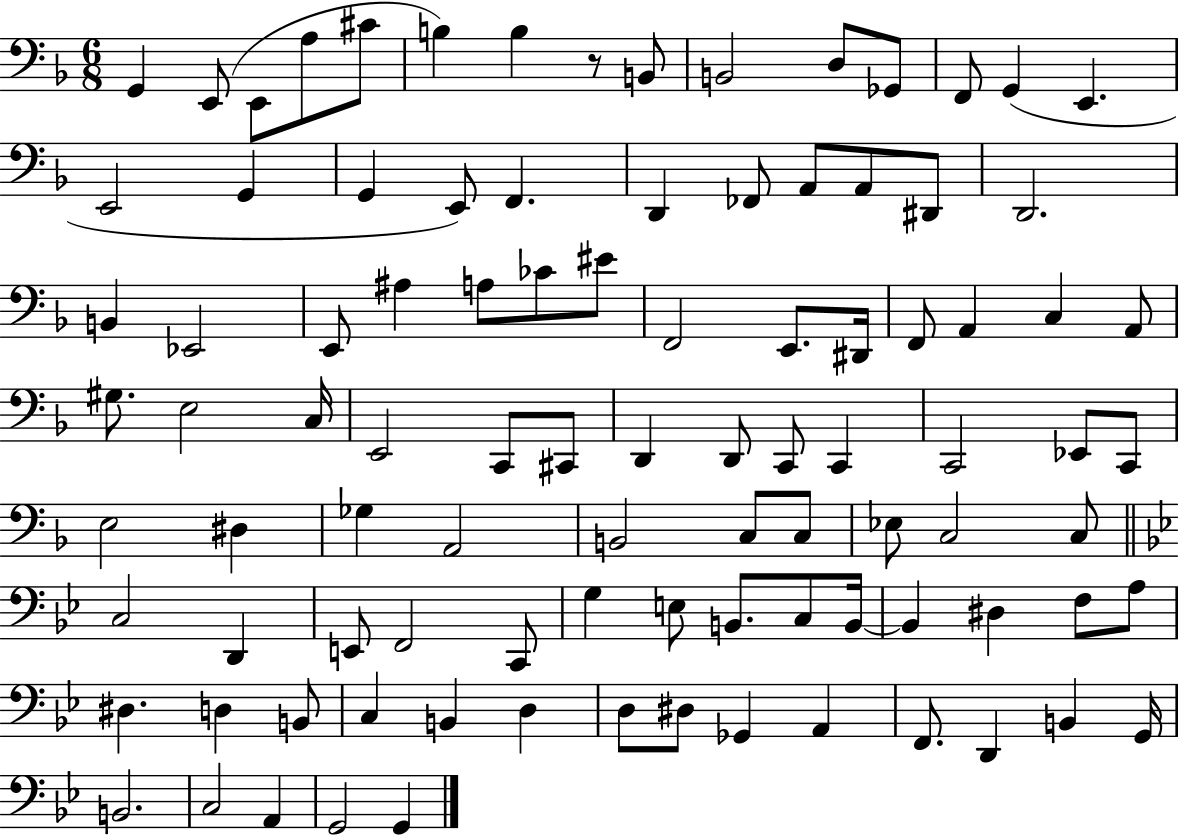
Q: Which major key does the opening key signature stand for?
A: F major